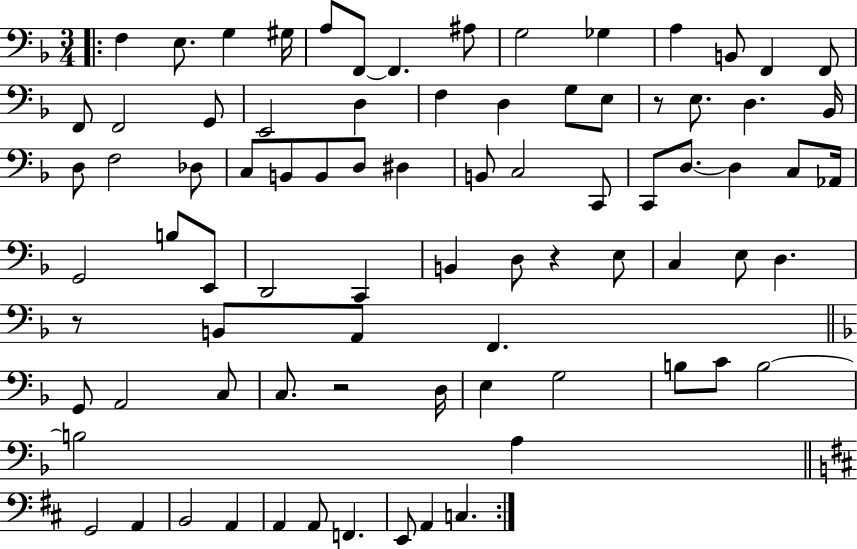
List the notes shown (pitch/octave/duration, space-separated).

F3/q E3/e. G3/q G#3/s A3/e F2/e F2/q. A#3/e G3/h Gb3/q A3/q B2/e F2/q F2/e F2/e F2/h G2/e E2/h D3/q F3/q D3/q G3/e E3/e R/e E3/e. D3/q. Bb2/s D3/e F3/h Db3/e C3/e B2/e B2/e D3/e D#3/q B2/e C3/h C2/e C2/e D3/e. D3/q C3/e Ab2/s G2/h B3/e E2/e D2/h C2/q B2/q D3/e R/q E3/e C3/q E3/e D3/q. R/e B2/e A2/e F2/q. G2/e A2/h C3/e C3/e. R/h D3/s E3/q G3/h B3/e C4/e B3/h B3/h A3/q G2/h A2/q B2/h A2/q A2/q A2/e F2/q. E2/e A2/q C3/q.